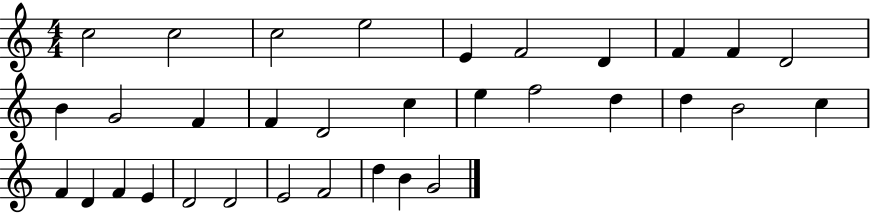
C5/h C5/h C5/h E5/h E4/q F4/h D4/q F4/q F4/q D4/h B4/q G4/h F4/q F4/q D4/h C5/q E5/q F5/h D5/q D5/q B4/h C5/q F4/q D4/q F4/q E4/q D4/h D4/h E4/h F4/h D5/q B4/q G4/h